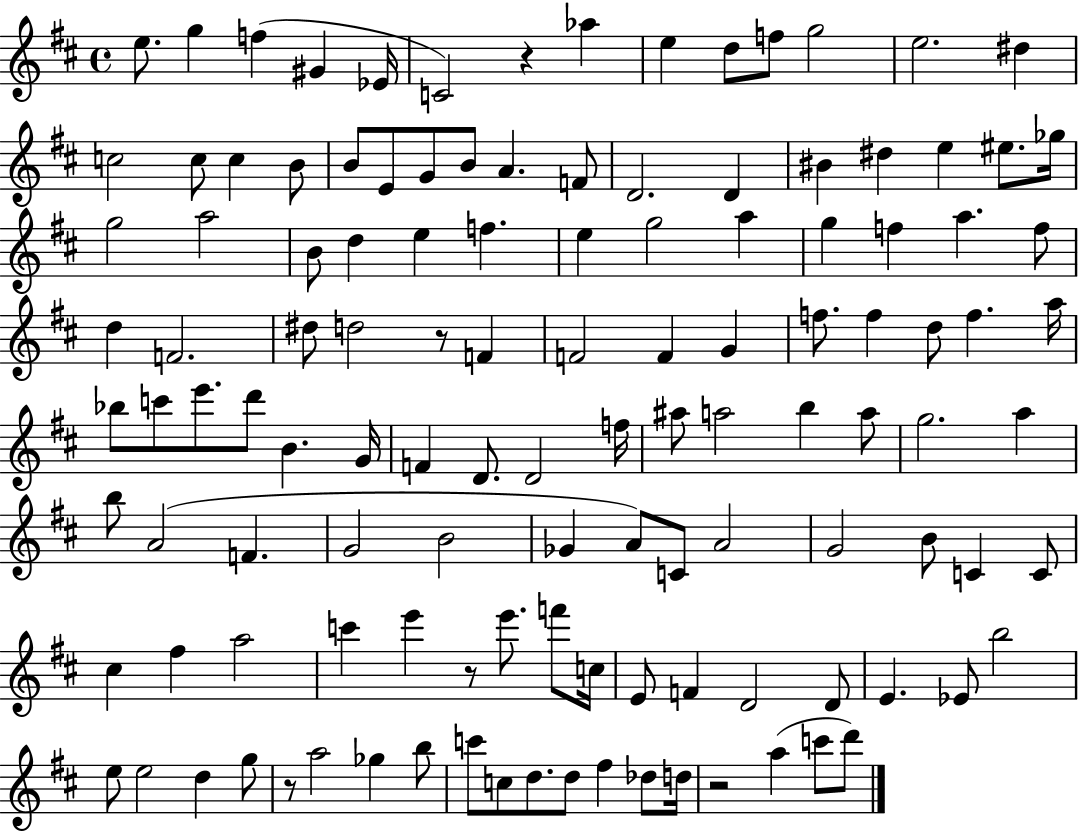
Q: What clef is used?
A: treble